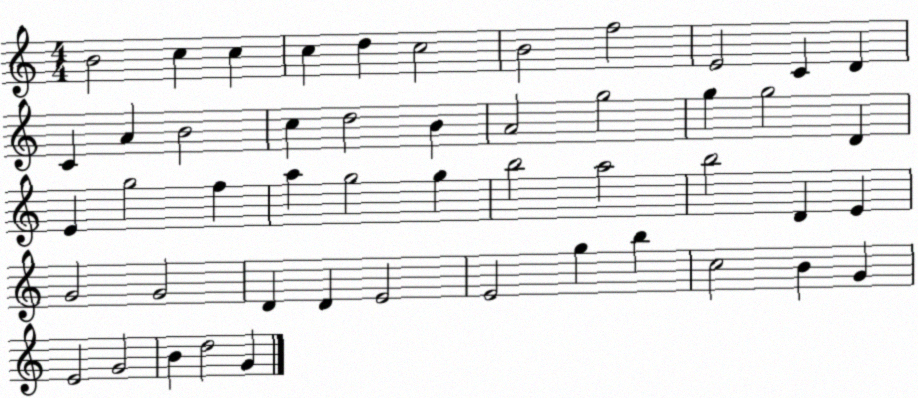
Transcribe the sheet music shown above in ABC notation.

X:1
T:
M:4/4
L:1/8
K:C
B4 c2 c2 | c2 d2 c4 | B4 f4 | E4 C2 D2 |
C2 A2 B4 | c2 d4 B2 | A4 g4 | g2 g4 D2 |
E2 g4 f2 | a2 g4 g2 | b4 a4 | b4 D2 E2 |
G4 G4 | D2 D2 E4 | E4 g2 b2 | c4 B2 G2 |
E4 G4 | B2 d4 G2 |]